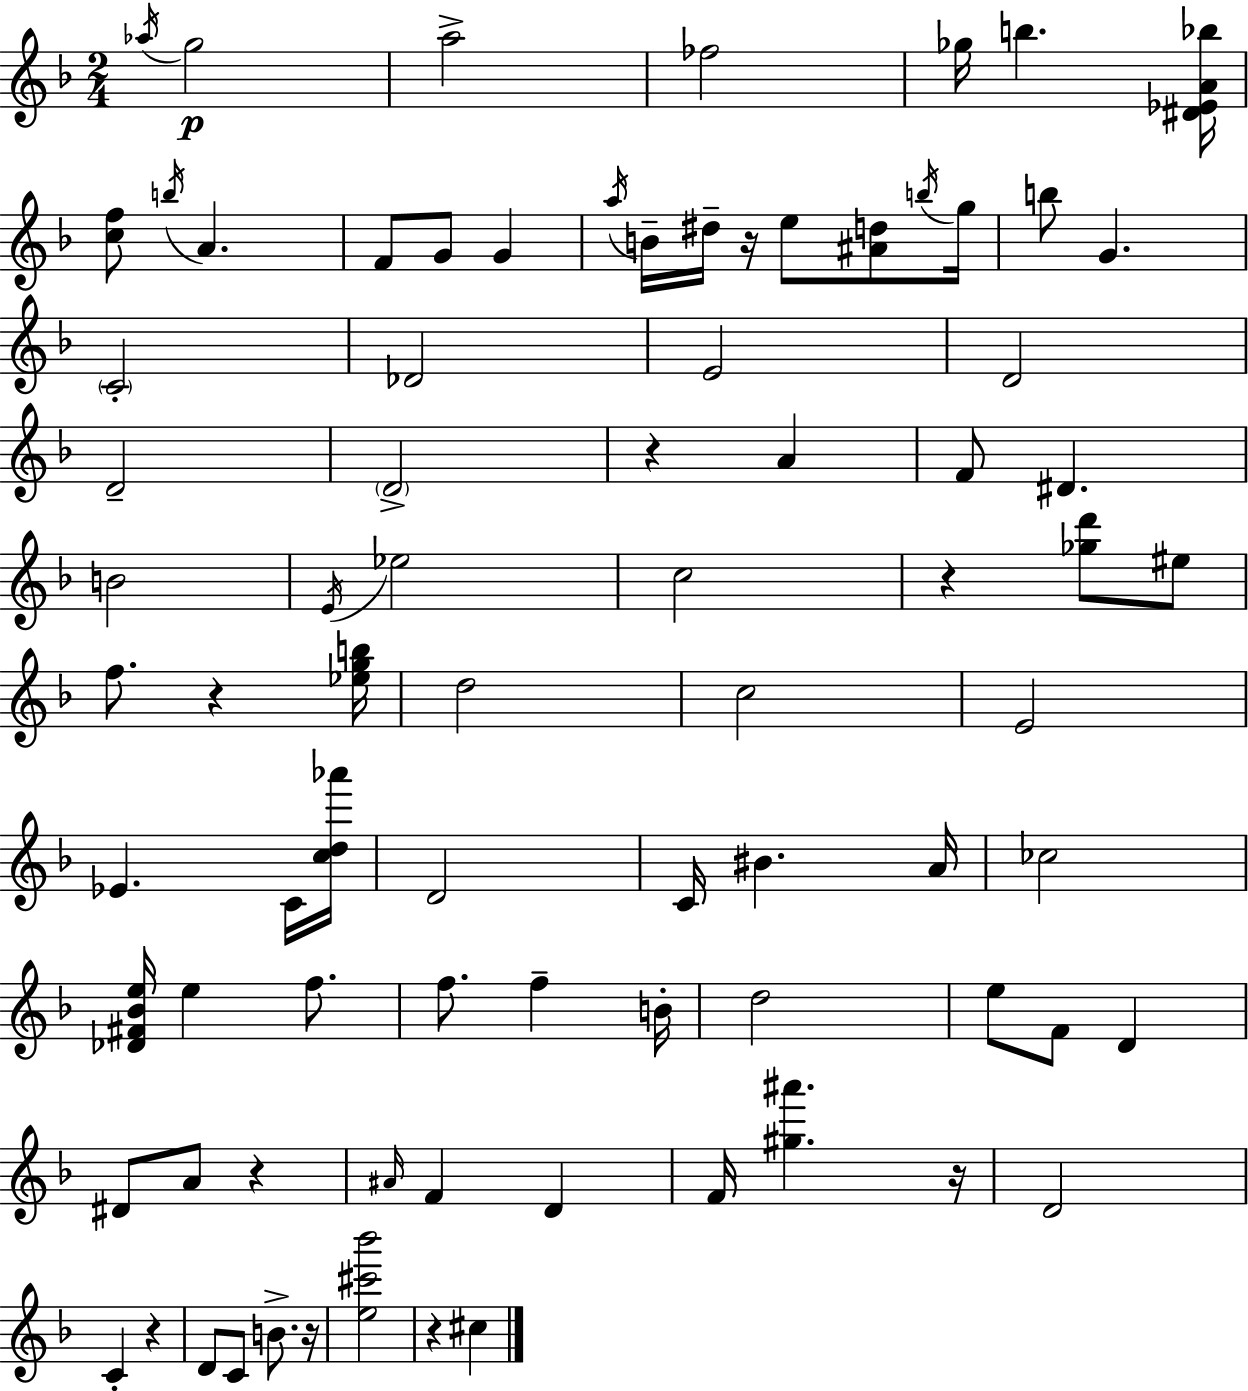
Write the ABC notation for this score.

X:1
T:
M:2/4
L:1/8
K:Dm
{/_a/2} !p!g4 | !accent!a4 | _f4 | _g/2 =b3 [^D_EA_b]/2 |
[cf] {/=b/2} A3 | F G G2 | {/a/2} !tenuto!=B/2 !tenuto!^d/2 z/2 e [^A=d] {/=b/2} g/2 | =b G3 |
.C4 | _D4 | E4 | D4 |
!tenuto!D4 | !accent!D4 | z2 A2 | F ^D3 |
=B4 | {/E/2} _e4 | c4 | z2 [_gd'] ^e |
f3/2 z2 [_eg=b]/2 | d4 | c4 | E4 |
_E3 C/2 [cd_a']/2 | D4 | C/2 ^B3 A/2 | _c4 |
[_D^FBe]/2 e2 =f3/2 | f3/2 !tenuto!f2 .=B/2 | d4 | e F D2 |
^D A z2 | {^A/2} F2 D2 | F/2 [^g^a']3 z/2 | D4 |
.C2 z2 | D C !accent!=B3/2 z/2 | [e^c'b']4 | z2 ^c2 |]